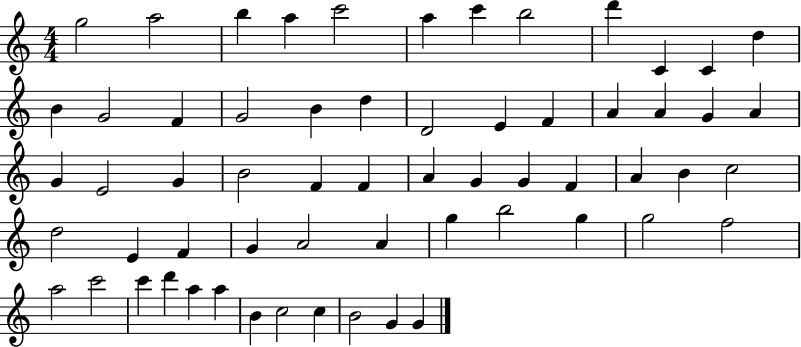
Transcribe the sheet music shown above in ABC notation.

X:1
T:
M:4/4
L:1/8
K:C
g4 a4 | b2 a2 c'4 | a2 c'2 b4 | d'2 C2 C2 d2 |
B2 G4 F2 | G4 B2 d2 | D4 E2 F2 | A2 A2 G2 A2 |
G2 E4 G2 | B4 F2 F2 | A2 G2 G2 F2 | A2 B2 c4 |
d4 E2 F2 | G2 A4 A2 | g2 b4 g2 | g4 f4 |
a4 c'4 | c'2 d'2 a2 a2 | B2 c4 c2 | B4 G2 G2 |]